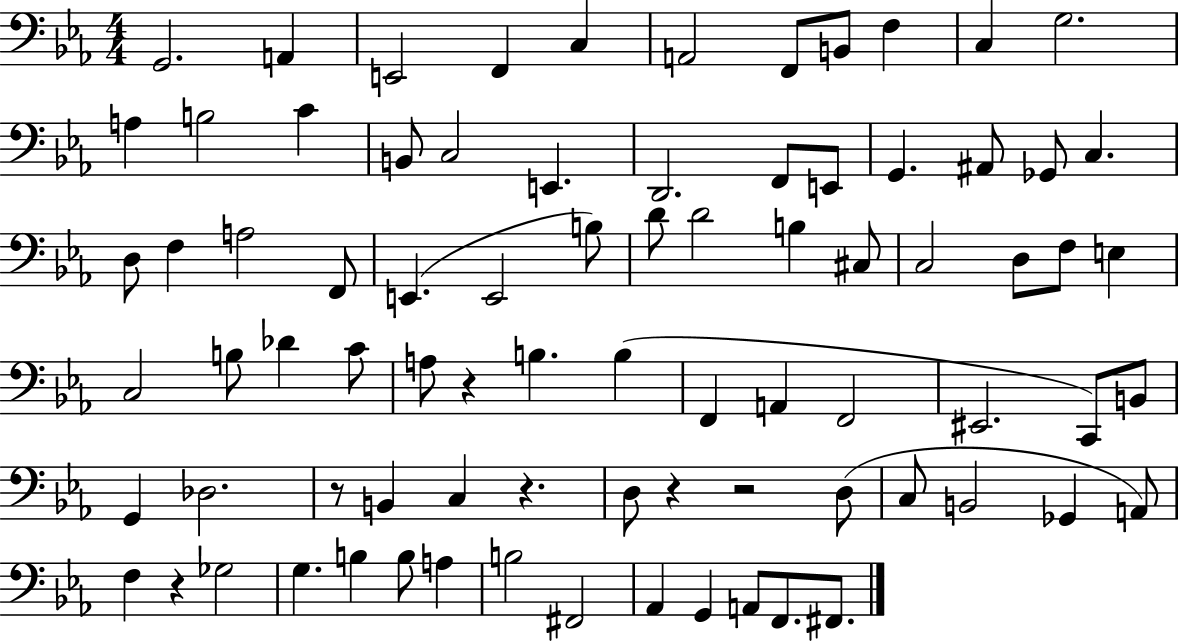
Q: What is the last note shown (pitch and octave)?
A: F#2